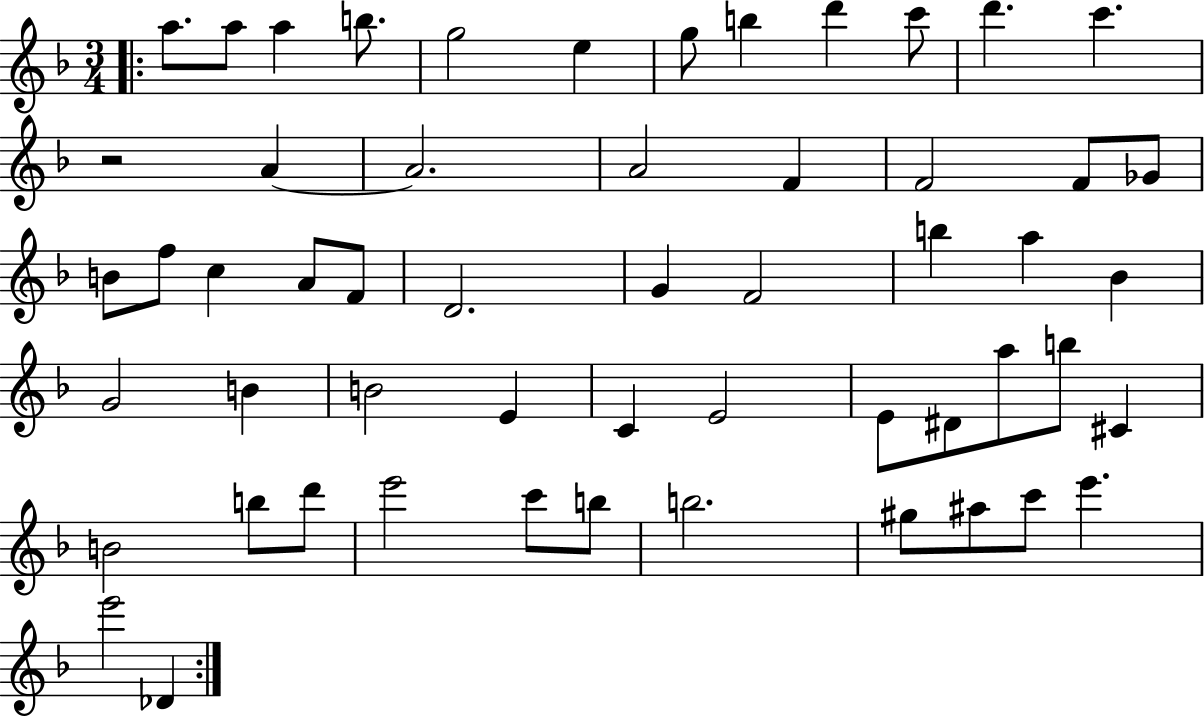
A5/e. A5/e A5/q B5/e. G5/h E5/q G5/e B5/q D6/q C6/e D6/q. C6/q. R/h A4/q A4/h. A4/h F4/q F4/h F4/e Gb4/e B4/e F5/e C5/q A4/e F4/e D4/h. G4/q F4/h B5/q A5/q Bb4/q G4/h B4/q B4/h E4/q C4/q E4/h E4/e D#4/e A5/e B5/e C#4/q B4/h B5/e D6/e E6/h C6/e B5/e B5/h. G#5/e A#5/e C6/e E6/q. E6/h Db4/q